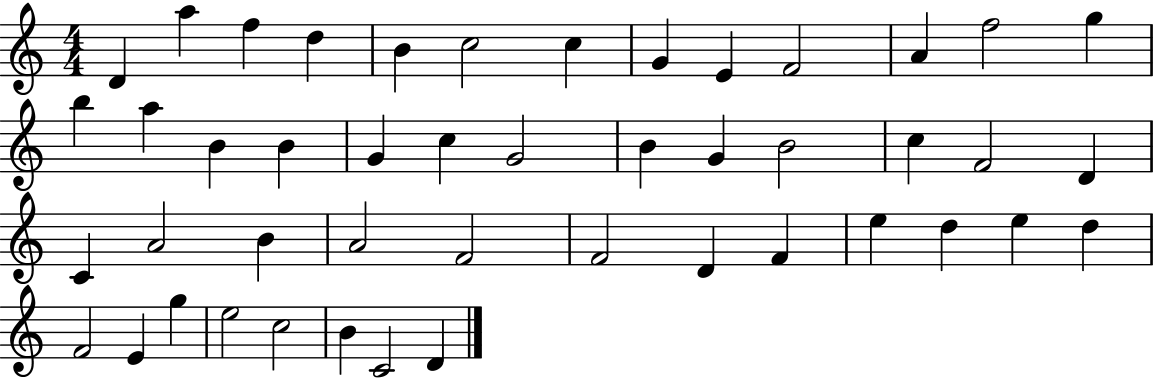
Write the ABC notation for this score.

X:1
T:
M:4/4
L:1/8
K:C
D2 a2 f2 d2 | B2 c4 c2 | G2 E2 F4 | A2 f4 g2 |
b2 a2 B2 B2 | G2 c2 G4 | B2 G2 B4 | c2 F4 D2 |
C2 A4 B2 | A4 F4 | F4 D2 F2 | e2 d2 e2 d2 |
F4 E2 g2 | e4 c4 | B2 C4 D2 |]